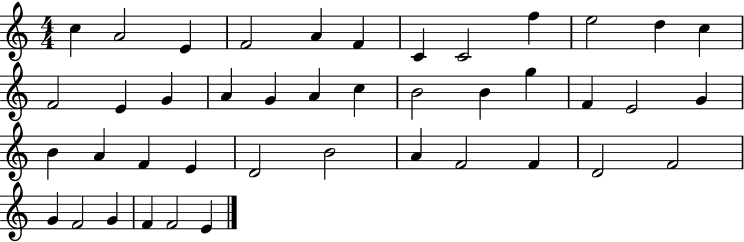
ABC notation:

X:1
T:
M:4/4
L:1/8
K:C
c2 A4 E2 | F4 A2 F2 | C2 C4 f2 | e4 d2 c2 |
F4 E2 G2 | A2 G2 A2 c2 | B4 B2 g2 | F2 E4 G2 |
B2 A2 F2 E2 | D4 B4 | A2 F4 F2 | D4 F4 |
G2 F4 G2 | F2 F4 E2 |]